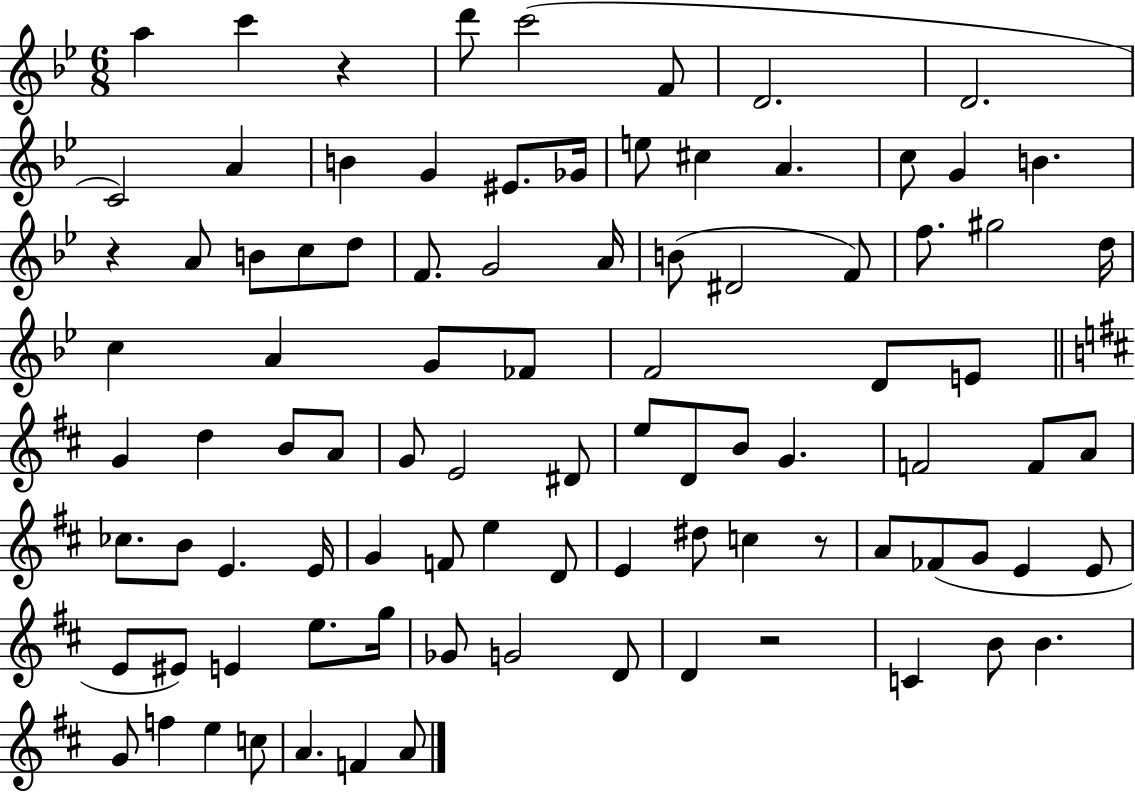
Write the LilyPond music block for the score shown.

{
  \clef treble
  \numericTimeSignature
  \time 6/8
  \key bes \major
  a''4 c'''4 r4 | d'''8 c'''2( f'8 | d'2. | d'2. | \break c'2) a'4 | b'4 g'4 eis'8. ges'16 | e''8 cis''4 a'4. | c''8 g'4 b'4. | \break r4 a'8 b'8 c''8 d''8 | f'8. g'2 a'16 | b'8( dis'2 f'8) | f''8. gis''2 d''16 | \break c''4 a'4 g'8 fes'8 | f'2 d'8 e'8 | \bar "||" \break \key d \major g'4 d''4 b'8 a'8 | g'8 e'2 dis'8 | e''8 d'8 b'8 g'4. | f'2 f'8 a'8 | \break ces''8. b'8 e'4. e'16 | g'4 f'8 e''4 d'8 | e'4 dis''8 c''4 r8 | a'8 fes'8( g'8 e'4 e'8 | \break e'8 eis'8) e'4 e''8. g''16 | ges'8 g'2 d'8 | d'4 r2 | c'4 b'8 b'4. | \break g'8 f''4 e''4 c''8 | a'4. f'4 a'8 | \bar "|."
}